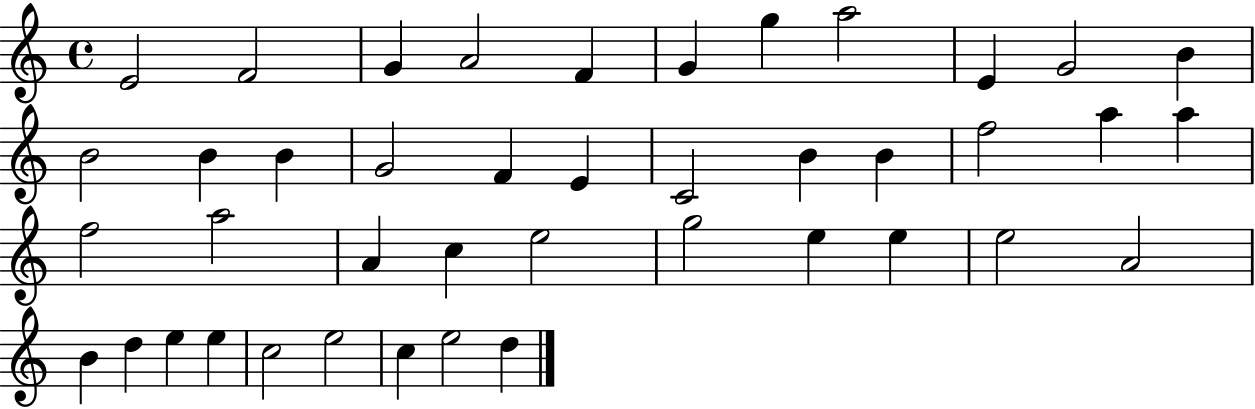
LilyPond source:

{
  \clef treble
  \time 4/4
  \defaultTimeSignature
  \key c \major
  e'2 f'2 | g'4 a'2 f'4 | g'4 g''4 a''2 | e'4 g'2 b'4 | \break b'2 b'4 b'4 | g'2 f'4 e'4 | c'2 b'4 b'4 | f''2 a''4 a''4 | \break f''2 a''2 | a'4 c''4 e''2 | g''2 e''4 e''4 | e''2 a'2 | \break b'4 d''4 e''4 e''4 | c''2 e''2 | c''4 e''2 d''4 | \bar "|."
}